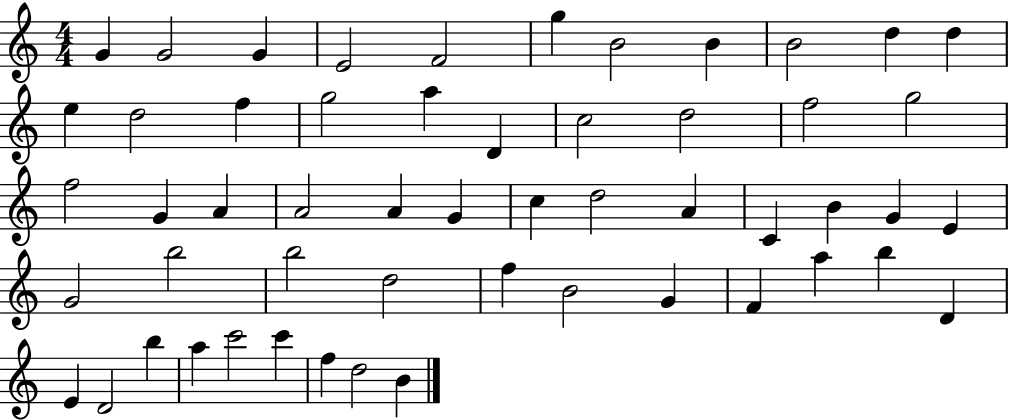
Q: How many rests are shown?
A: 0